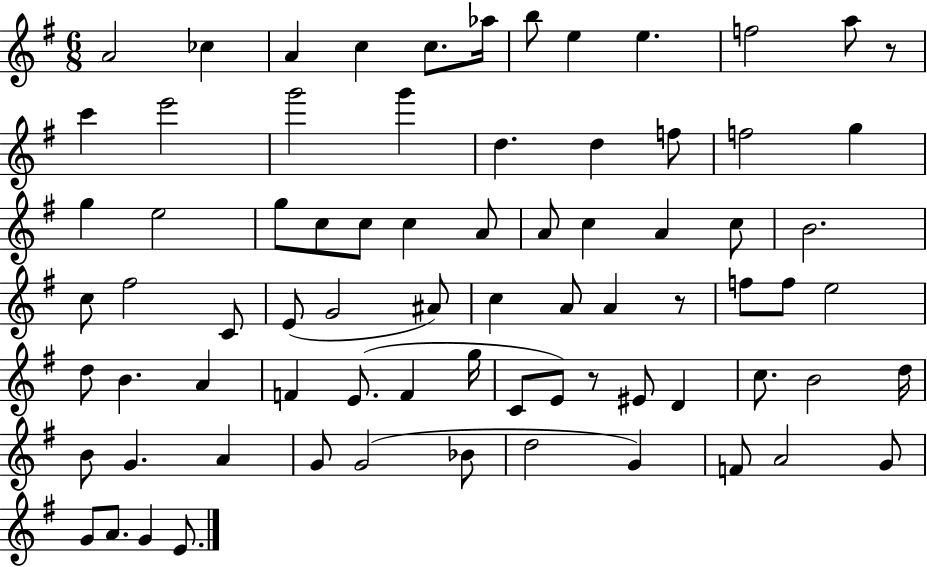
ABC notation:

X:1
T:
M:6/8
L:1/8
K:G
A4 _c2 | A2 c2 c3/2 _a/2 | b e2 e3 | =f4 a z |
c'2 e'4 | g'4 g'2 | d3 d2 =f | =f4 g2 |
g2 e4 | g c c c2 A | A c2 A2 c | B6 |
c f4 C | (E G4 ^A) | c2 A A2 z | =f =f e4 |
d B3 A2 | =F2 (E3/2 =F2 g/2 | C E) z ^E D2 | c3/2 B4 d/2 |
B G3 A2 | G (G4 _B | d4 G2) | =F A4 G |
G A3/2 G2 E3/2 |]